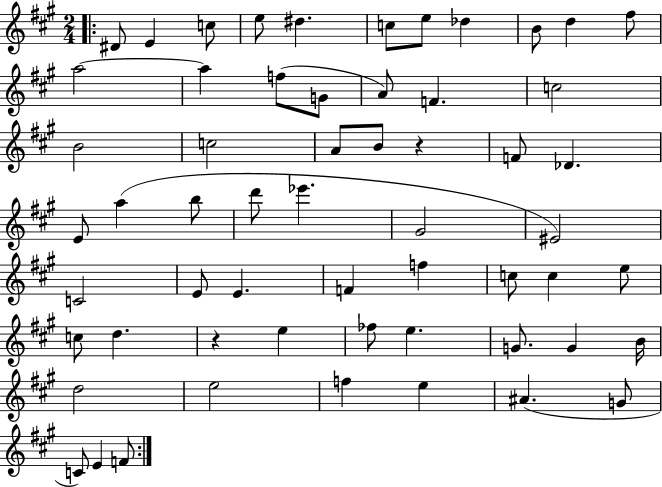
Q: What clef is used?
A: treble